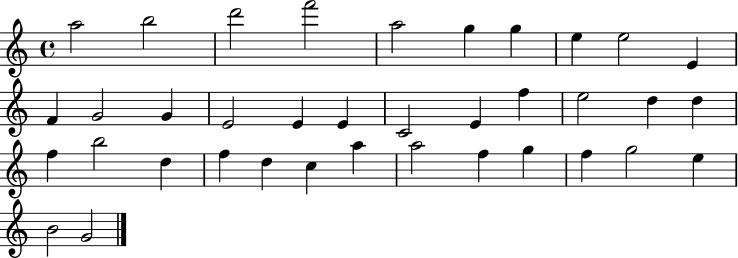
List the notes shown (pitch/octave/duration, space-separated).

A5/h B5/h D6/h F6/h A5/h G5/q G5/q E5/q E5/h E4/q F4/q G4/h G4/q E4/h E4/q E4/q C4/h E4/q F5/q E5/h D5/q D5/q F5/q B5/h D5/q F5/q D5/q C5/q A5/q A5/h F5/q G5/q F5/q G5/h E5/q B4/h G4/h